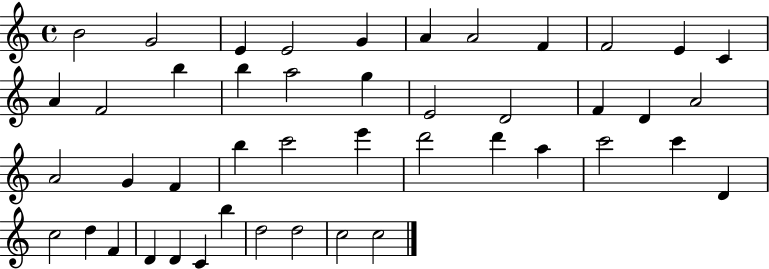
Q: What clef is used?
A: treble